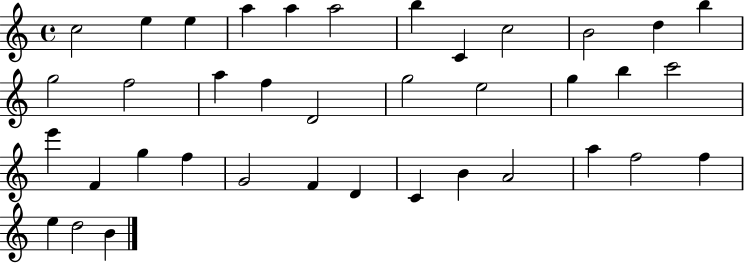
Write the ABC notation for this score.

X:1
T:
M:C
L:1/8
K:C
c4 e2 e2 | a2 a2 a4 | b2 C2 c4 | B4 d2 b2 |
g4 f4 | a2 f2 D4 | g4 e4 | g2 b2 c'4 |
e'2 F2 g2 f2 | G4 F2 D2 | C2 B2 A4 | a2 f4 f2 |
e2 d4 B2 |]